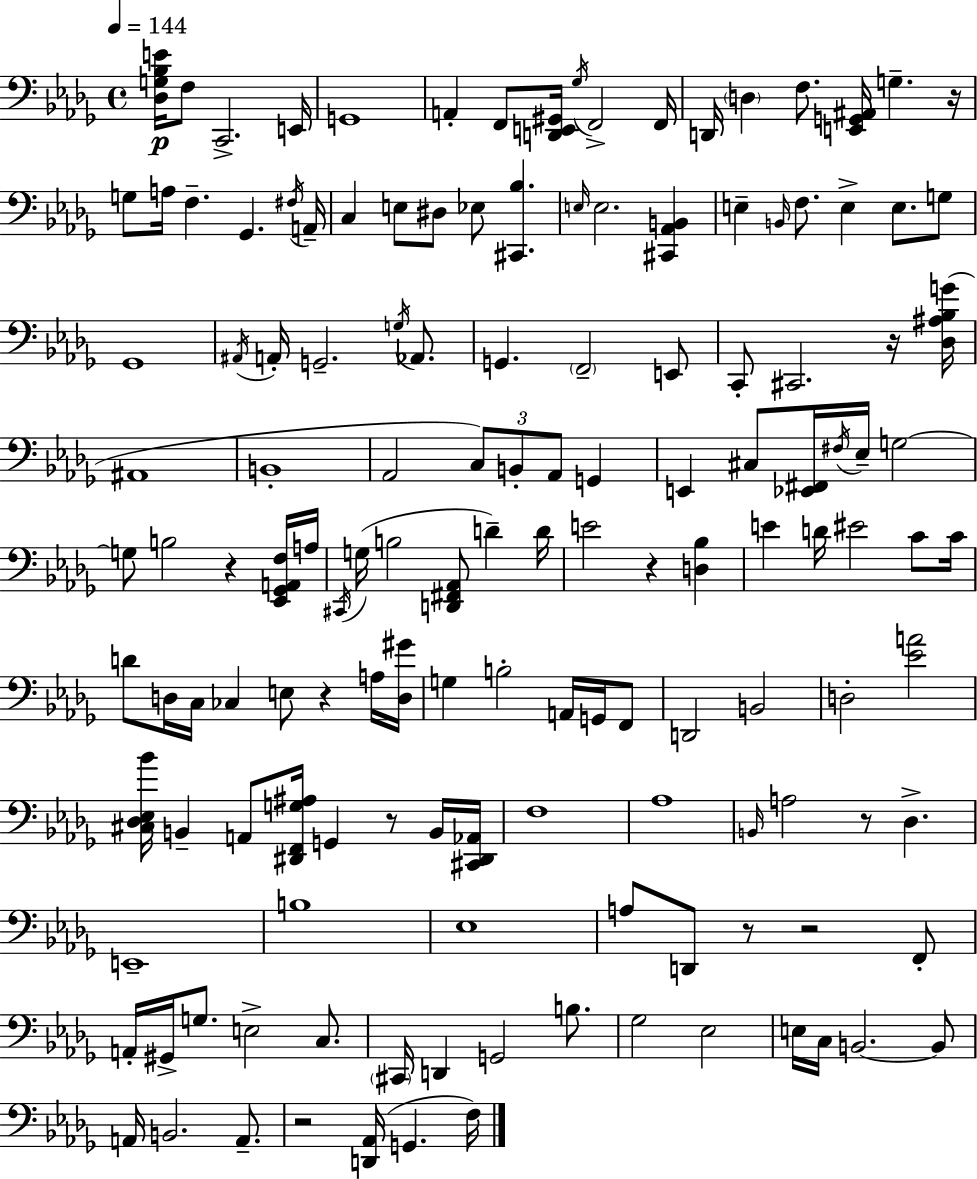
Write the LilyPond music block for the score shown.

{
  \clef bass
  \time 4/4
  \defaultTimeSignature
  \key bes \minor
  \tempo 4 = 144
  <des g bes e'>16\p f8 c,2.-> e,16 | g,1 | a,4-. f,8 <d, e, gis,>16 \acciaccatura { ges16 } f,2-> f,16 | d,16 \parenthesize d4 f8. <e, g, ais,>16 g4.-- r16 | \break g8 a16 f4.-- ges,4. \acciaccatura { fis16 } a,16-- | c4 e8 dis8 ees8 <cis, bes>4. | \grace { e16 } e2. <cis, aes, b,>4 | e4-- \grace { b,16 } f8. e4-> e8. g8 | \break ges,1 | \acciaccatura { ais,16 } a,16-. g,2.-- \acciaccatura { g16 } aes,8. | g,4. \parenthesize f,2-- e,8 | c,8-. cis,2. r16 <des ais bes g'>16( | \break ais,1 | b,1-. | aes,2 \tuplet 3/2 { c8) b,8-. aes,8 } g,4 | e,4 cis8 <ees, fis,>16 \acciaccatura { fis16 } ees16-- g2~ | \break g8 b2 r4 <ees, ges, a, f>16 a16 | \acciaccatura { cis,16 }( g16 b2 <d, fis, aes,>8 d'4--) d'16 | e'2 r4 <d bes>4 | e'4 d'16 eis'2 c'8 c'16 | \break d'8 d16 c16 ces4 e8 r4 a16 <d gis'>16 | g4 b2-. a,16 g,16 f,8 | d,2 b,2 | d2-. <ees' a'>2 | \break <cis des ees bes'>16 b,4-- a,8 <dis, f, g ais>16 g,4 r8 b,16 <cis, dis, aes,>16 | f1 | aes1 | \grace { b,16 } a2 r8 des4.-> | \break e,1-- | b1 | ees1 | a8 d,8 r8 r2 f,8-. | \break a,16-. gis,16-> g8. e2-> c8. | \parenthesize cis,16 d,4 g,2 b8. | ges2 ees2 | e16 c16 b,2.~ b,8 | \break a,16 b,2. a,8.-- | r2 <d, aes,>16( g,4. f16) | \bar "|."
}